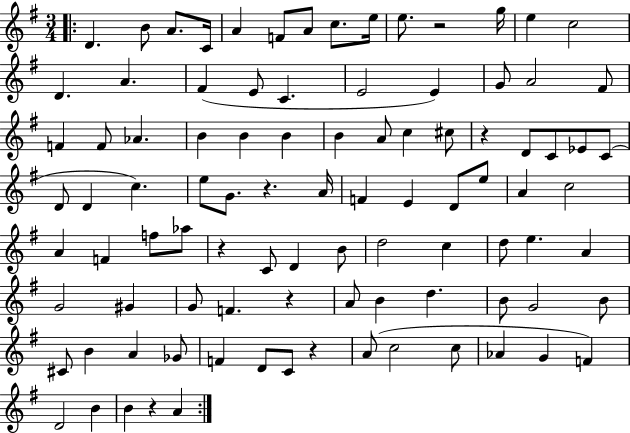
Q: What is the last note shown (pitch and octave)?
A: A4